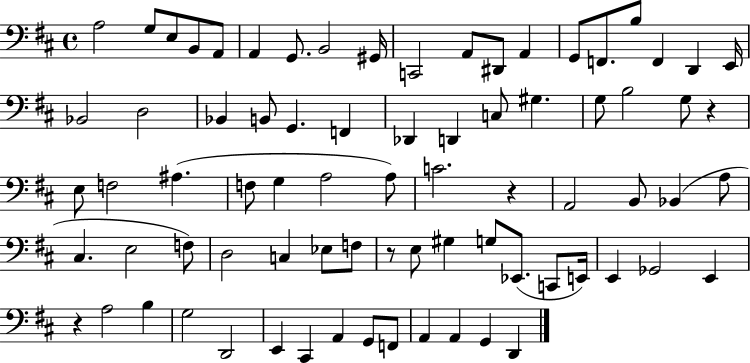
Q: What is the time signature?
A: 4/4